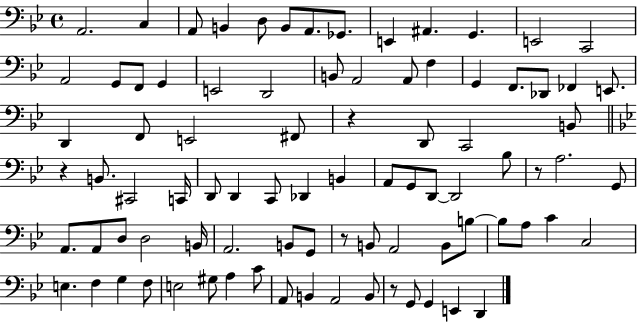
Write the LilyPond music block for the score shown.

{
  \clef bass
  \time 4/4
  \defaultTimeSignature
  \key bes \major
  a,2. c4 | a,8 b,4 d8 b,8 a,8. ges,8. | e,4 ais,4. g,4. | e,2 c,2 | \break a,2 g,8 f,8 g,4 | e,2 d,2 | b,8 a,2 a,8 f4 | g,4 f,8. des,8 fes,4 e,8. | \break d,4 f,8 e,2 fis,8 | r4 d,8 c,2 b,8 | \bar "||" \break \key g \minor r4 b,8. cis,2 c,16 | d,8 d,4 c,8 des,4 b,4 | a,8 g,8 d,8~ d,2 bes8 | r8 a2. g,8 | \break a,8. a,8 d8 d2 b,16 | a,2. b,8 g,8 | r8 b,8 a,2 b,8 b8~ | b8 a8 c'4 c2 | \break e4. f4 g4 f8 | e2 gis8 a4 c'8 | a,8 b,4 a,2 b,8 | r8 g,8 g,4 e,4 d,4 | \break \bar "|."
}